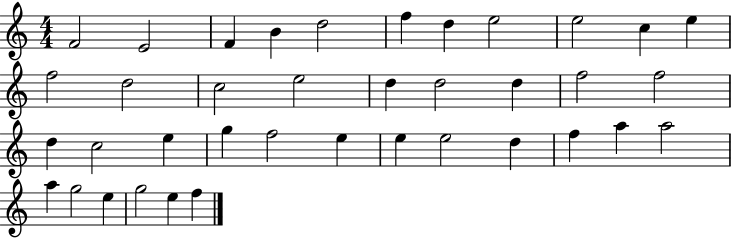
F4/h E4/h F4/q B4/q D5/h F5/q D5/q E5/h E5/h C5/q E5/q F5/h D5/h C5/h E5/h D5/q D5/h D5/q F5/h F5/h D5/q C5/h E5/q G5/q F5/h E5/q E5/q E5/h D5/q F5/q A5/q A5/h A5/q G5/h E5/q G5/h E5/q F5/q